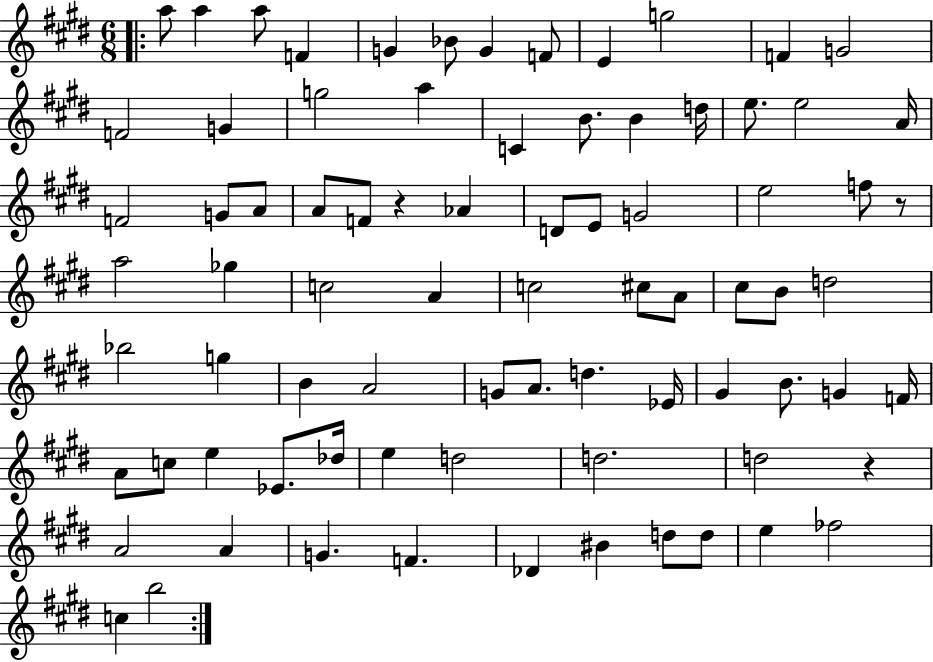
{
  \clef treble
  \numericTimeSignature
  \time 6/8
  \key e \major
  \repeat volta 2 { \bar ".|:" a''8 a''4 a''8 f'4 | g'4 bes'8 g'4 f'8 | e'4 g''2 | f'4 g'2 | \break f'2 g'4 | g''2 a''4 | c'4 b'8. b'4 d''16 | e''8. e''2 a'16 | \break f'2 g'8 a'8 | a'8 f'8 r4 aes'4 | d'8 e'8 g'2 | e''2 f''8 r8 | \break a''2 ges''4 | c''2 a'4 | c''2 cis''8 a'8 | cis''8 b'8 d''2 | \break bes''2 g''4 | b'4 a'2 | g'8 a'8. d''4. ees'16 | gis'4 b'8. g'4 f'16 | \break a'8 c''8 e''4 ees'8. des''16 | e''4 d''2 | d''2. | d''2 r4 | \break a'2 a'4 | g'4. f'4. | des'4 bis'4 d''8 d''8 | e''4 fes''2 | \break c''4 b''2 | }
}